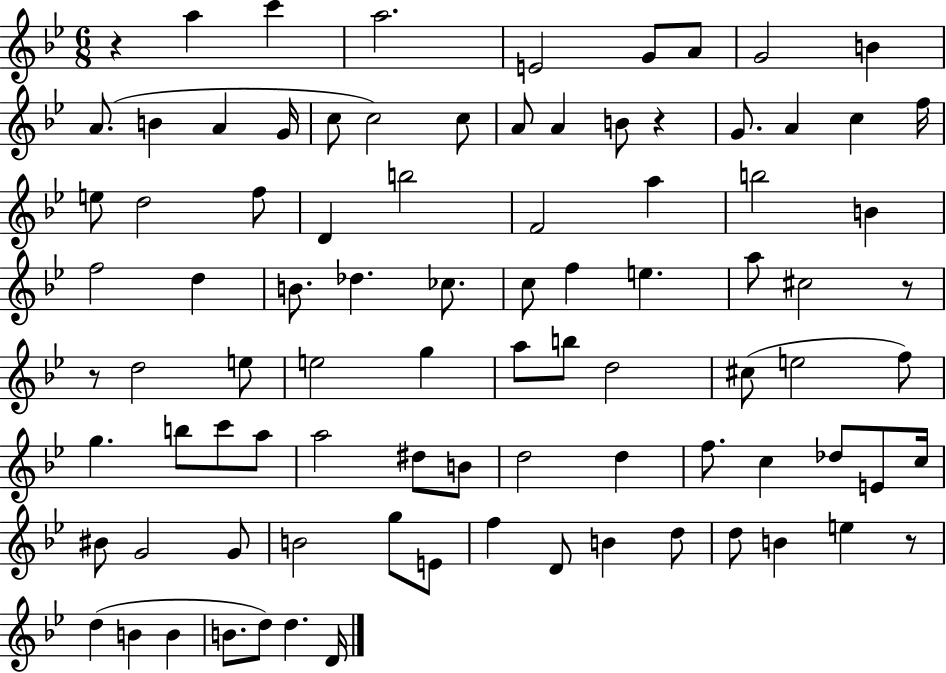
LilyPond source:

{
  \clef treble
  \numericTimeSignature
  \time 6/8
  \key bes \major
  r4 a''4 c'''4 | a''2. | e'2 g'8 a'8 | g'2 b'4 | \break a'8.( b'4 a'4 g'16 | c''8 c''2) c''8 | a'8 a'4 b'8 r4 | g'8. a'4 c''4 f''16 | \break e''8 d''2 f''8 | d'4 b''2 | f'2 a''4 | b''2 b'4 | \break f''2 d''4 | b'8. des''4. ces''8. | c''8 f''4 e''4. | a''8 cis''2 r8 | \break r8 d''2 e''8 | e''2 g''4 | a''8 b''8 d''2 | cis''8( e''2 f''8) | \break g''4. b''8 c'''8 a''8 | a''2 dis''8 b'8 | d''2 d''4 | f''8. c''4 des''8 e'8 c''16 | \break bis'8 g'2 g'8 | b'2 g''8 e'8 | f''4 d'8 b'4 d''8 | d''8 b'4 e''4 r8 | \break d''4( b'4 b'4 | b'8. d''8) d''4. d'16 | \bar "|."
}